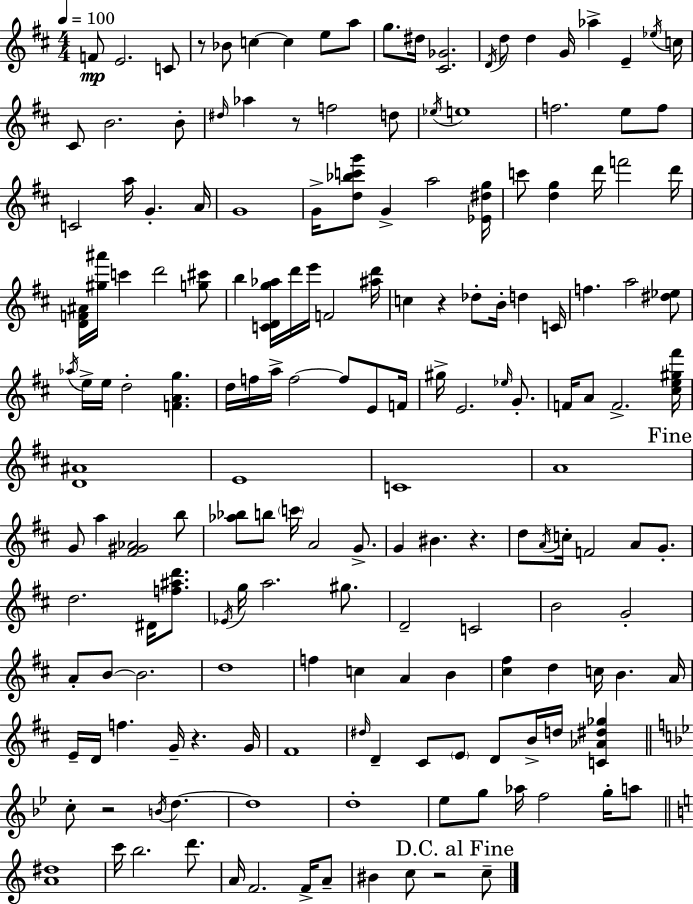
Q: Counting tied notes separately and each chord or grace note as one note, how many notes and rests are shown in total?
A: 173